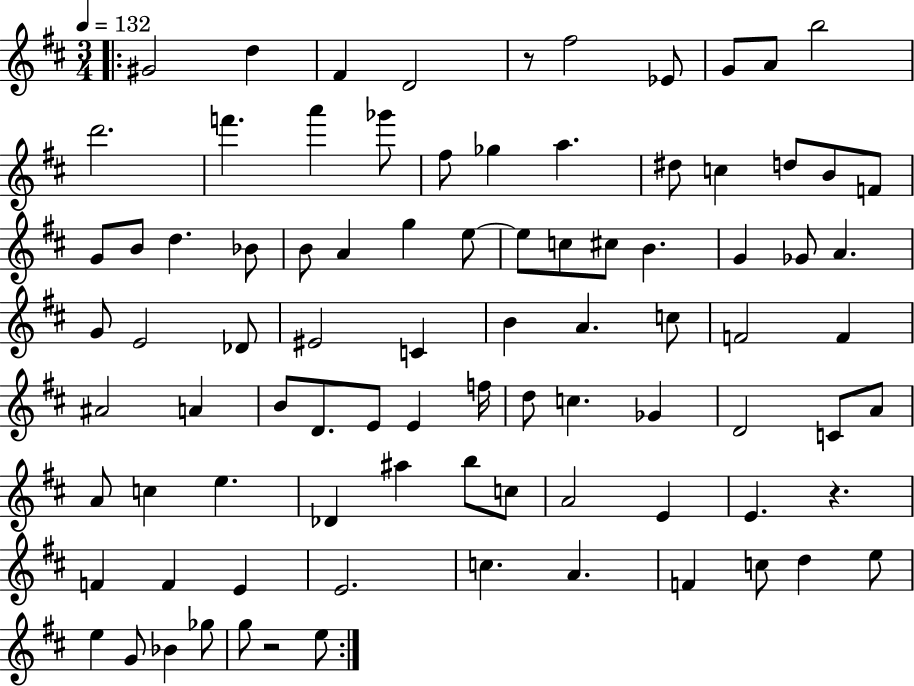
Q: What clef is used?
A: treble